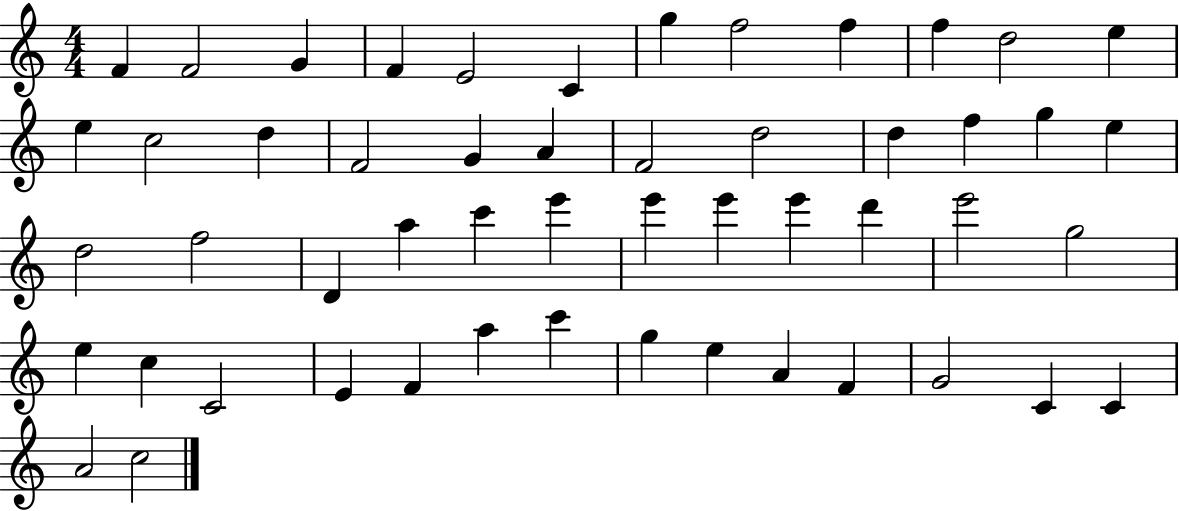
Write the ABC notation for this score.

X:1
T:
M:4/4
L:1/8
K:C
F2 F4 G2 | F2 E4 C2 | g2 f4 f2 | f2 d4 e2 |
e2 c4 d2 | F4 G2 A2 | F4 d4 | d2 f2 g2 e2 |
d4 f4 | D2 a2 c'2 e'2 | e'2 e'2 e'2 d'2 | e'4 g4 |
e2 c2 C4 | E2 F2 a2 c'2 | g2 e2 A2 F2 | G4 C2 C2 |
A4 c4 |]